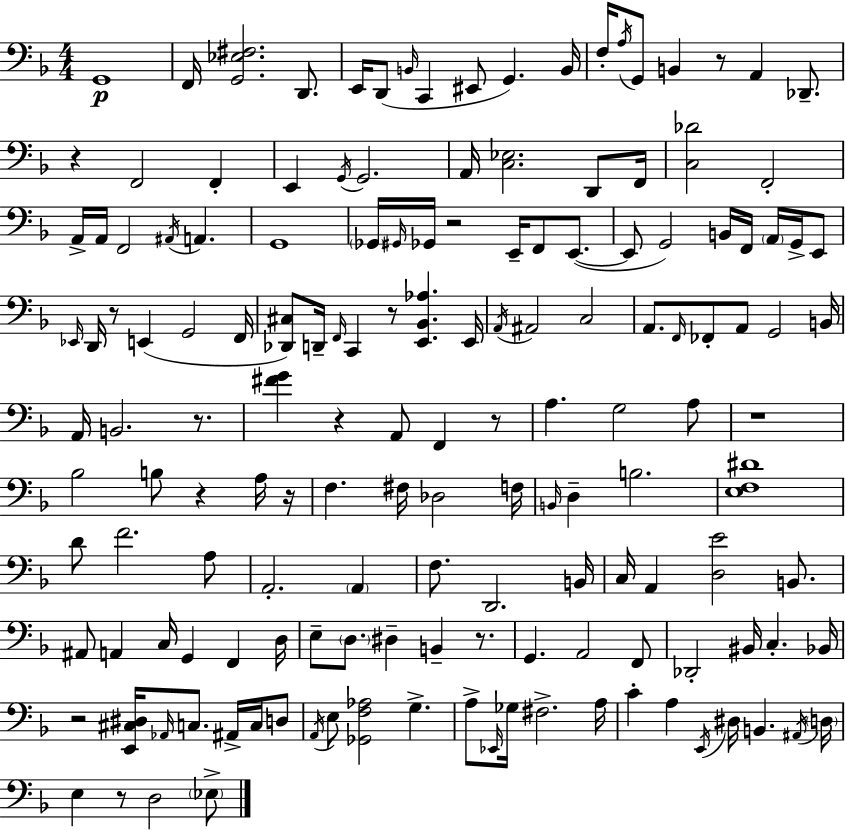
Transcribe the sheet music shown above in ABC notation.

X:1
T:
M:4/4
L:1/8
K:F clef=bass
!p!G,,8 | F,,/2 [G,,_E,^F,]6 D,,3/2 | E,,/2 (D,, {=B,,/2} C,,2 ^E,, G,,3) =B,,/2 | .F,/2 {/A,/2} G,, =B,,2 z A,,2 !tenuto!_D,,3/2 |
z2 F,,4 .F,,2 | E,,2 {/G,,/2} G,,6 | A,,/2 [C,_E,]6 D,, F,,/2 | [C,_D]4 .F,,4 |
!accent!A,,/2 A,,/2 F,,4 {/^A,,/2} =A,,3 | G,,8 | _G,,/2 {^G,,/2} _G,,/2 z4 !tenuto!E,,/2 F,, (E,,3/2- | E,, G,,4) =B,,/2 F,,/2 A,,/2 !accent!G,,/2 E,, |
{_E,,/2} D,,/2 z (=E,,2 G,,4 F,,/2 | [_D,,^C,]) !tenuto!=D,,/2 {F,,/2} =C,,2 z [E,,B,,_A,]3 E,,/2 | {/A,,/2} ^A,,4 C,4 | A,,3/2 {F,,/2} ._F,, A,, G,,4 =B,,/2 |
A,,/2 =B,,6 z3/2 | [^FG]2 z2 A,, =F,,2 z | A,3 G,4 A, | z8 |
B,4 =B, z2 A,/2 z/2 | F,3 ^F,/2 _D,4 =F,/2 | {=B,,/2} !tenuto!D,2 =B,6 | [E,F,^D]8 |
D F6 A, | .A,,6 A,,2 | F,3/2 D,,6 =B,,/2 | C,/2 A,,2 [D,E]4 =B,,3/2 |
^A,, =A,,2 C,/2 G,,2 F,,2 D,/2 | !tenuto!E, D,3/2 !tenuto!^D,2 !tenuto!=B,,2 z3/2 | G,,3 A,,4 F,, | ._D,,4 ^B,,/2 .C,3 _B,,/2 |
z4 [E,,^C,^D,]/2 {_A,,/2} =C,3/2 !accent!^A,,/2 =C,/2 =D, | {/A,,/2} E, [_G,,F,_A,]4 !accent!=G,3 | !accent!A, {_E,,/2} _G,/2 !accent!^F,6 A,/2 | .C2 A,2 {/E,,/2} ^D,/2 =B,,3 {/^A,,/2} =D,/2 |
E,2 z D,4 !accent!_E, |]